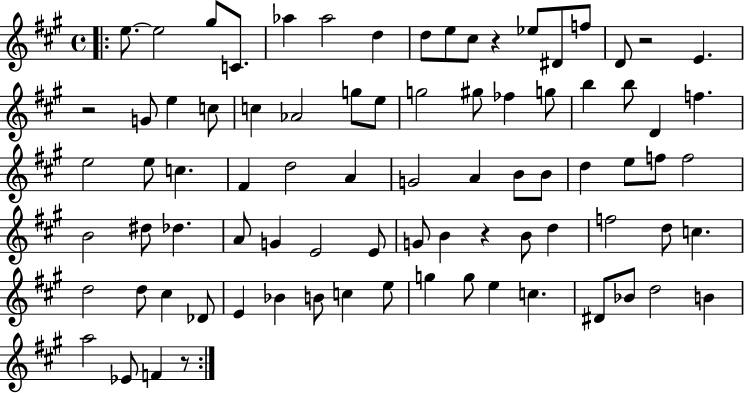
{
  \clef treble
  \time 4/4
  \defaultTimeSignature
  \key a \major
  \repeat volta 2 { \bar ".|:" e''8.~ e''2 gis''8 c'8. | aes''4 aes''2 d''4 | d''8 e''8 cis''8 r4 ees''8 dis'8 f''8 | d'8 r2 e'4. | \break r2 g'8 e''4 c''8 | c''4 aes'2 g''8 e''8 | g''2 gis''8 fes''4 g''8 | b''4 b''8 d'4 f''4. | \break e''2 e''8 c''4. | fis'4 d''2 a'4 | g'2 a'4 b'8 b'8 | d''4 e''8 f''8 f''2 | \break b'2 dis''8 des''4. | a'8 g'4 e'2 e'8 | g'8 b'4 r4 b'8 d''4 | f''2 d''8 c''4. | \break d''2 d''8 cis''4 des'8 | e'4 bes'4 b'8 c''4 e''8 | g''4 g''8 e''4 c''4. | dis'8 bes'8 d''2 b'4 | \break a''2 ees'8 f'4 r8 | }
}